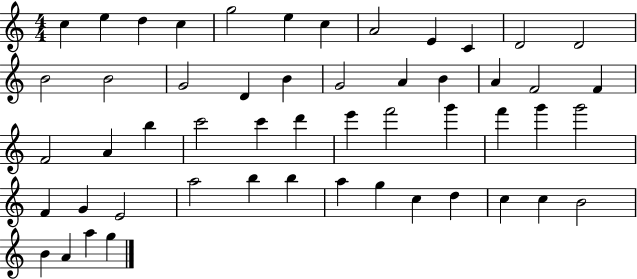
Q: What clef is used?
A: treble